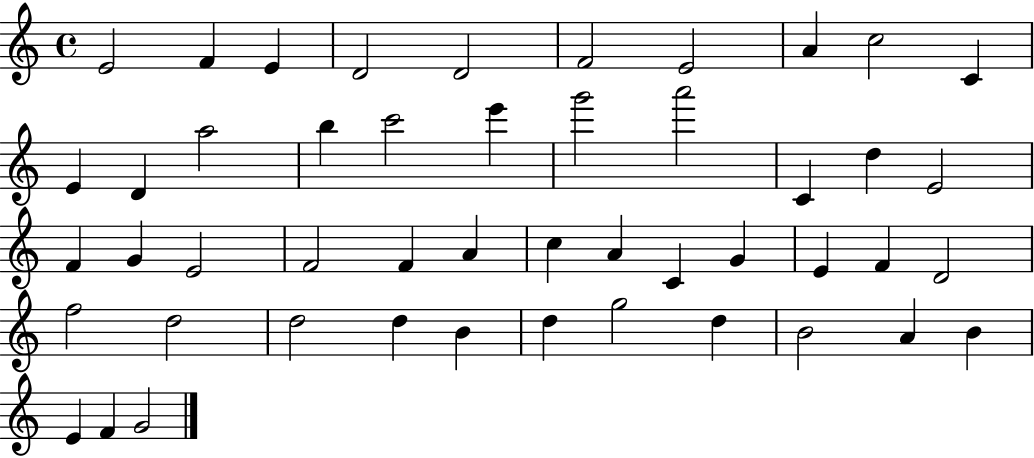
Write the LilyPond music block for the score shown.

{
  \clef treble
  \time 4/4
  \defaultTimeSignature
  \key c \major
  e'2 f'4 e'4 | d'2 d'2 | f'2 e'2 | a'4 c''2 c'4 | \break e'4 d'4 a''2 | b''4 c'''2 e'''4 | g'''2 a'''2 | c'4 d''4 e'2 | \break f'4 g'4 e'2 | f'2 f'4 a'4 | c''4 a'4 c'4 g'4 | e'4 f'4 d'2 | \break f''2 d''2 | d''2 d''4 b'4 | d''4 g''2 d''4 | b'2 a'4 b'4 | \break e'4 f'4 g'2 | \bar "|."
}